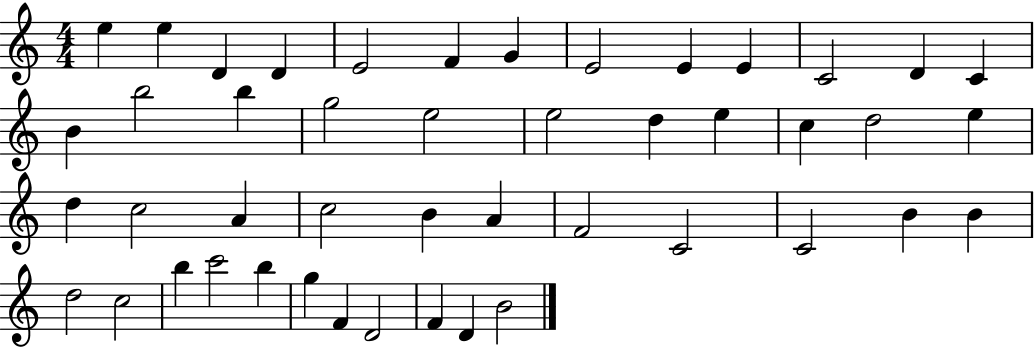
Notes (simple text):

E5/q E5/q D4/q D4/q E4/h F4/q G4/q E4/h E4/q E4/q C4/h D4/q C4/q B4/q B5/h B5/q G5/h E5/h E5/h D5/q E5/q C5/q D5/h E5/q D5/q C5/h A4/q C5/h B4/q A4/q F4/h C4/h C4/h B4/q B4/q D5/h C5/h B5/q C6/h B5/q G5/q F4/q D4/h F4/q D4/q B4/h